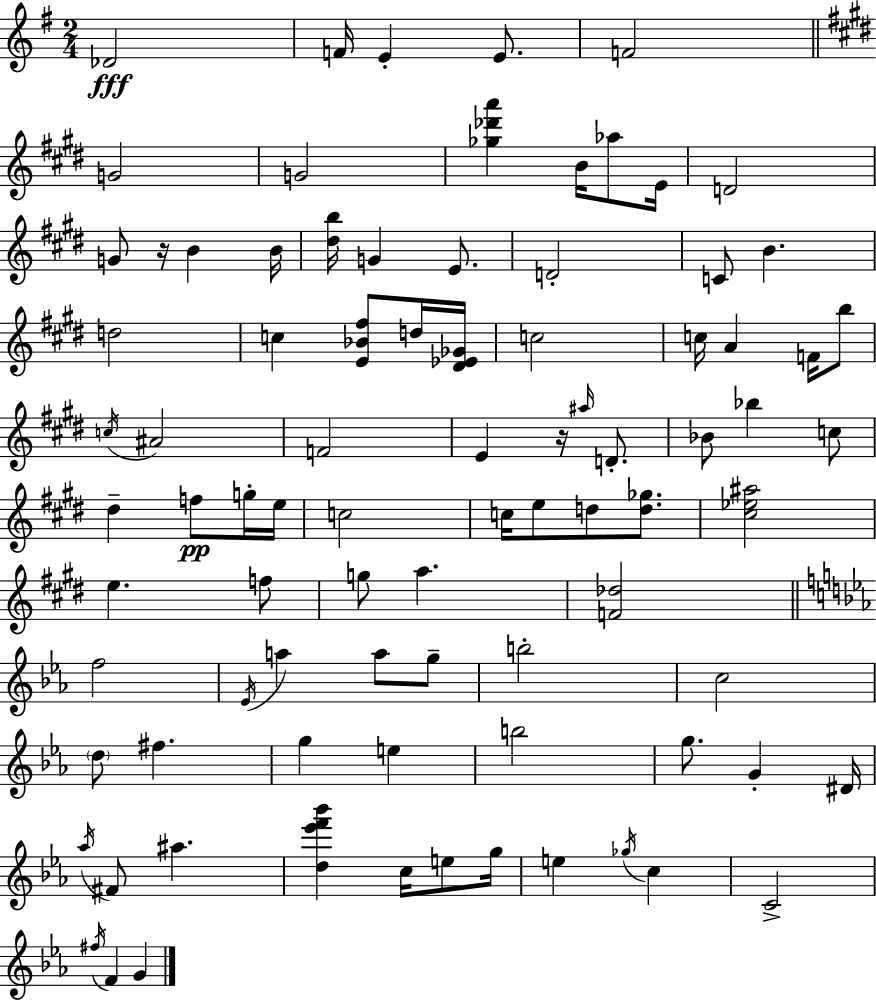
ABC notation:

X:1
T:
M:2/4
L:1/8
K:G
!fff!_D4 | =F/2 .E2 E3/2 | =F4 ||
K:E
=G4 | =G4 | [_g_d'a']2 B/2 _a E/2 | =D4 |
=G z/2 B2 B/2 | [db]/2 =G2 E3/2 | .=D4 | =C B3 |
=d4 | =c2 [E_Bf] =d/2 [^D_E_G]/2 | =c4 | =c/2 A2 =F/2 b |
{/=c/2} ^A4 | =F4 | E2 z/2 {^a/2} .=D3/2 | _B _b2 =c |
!tenuto!d2 !pp!=f .=g/2 e/2 | =c4 | =c/2 e =d [=d_g]3/2 | [c_e^a]4 |
e3 =f | =g a3 | [=F_d]4 ||
K:Cm
f4 | {/E/2} =a2 =a !tenuto!g | .=b4 | c4 |
d ^f3 | g2 =e2 | =b4 | g3/2 .G2 ^D/2 |
{/a/2} ^F ^a3 | [de'f'b']2 c/2 =e g/2 | =e2 {/_g/2} c2 | !accent!C4 |
{/^f/2} =F2 G2 |]